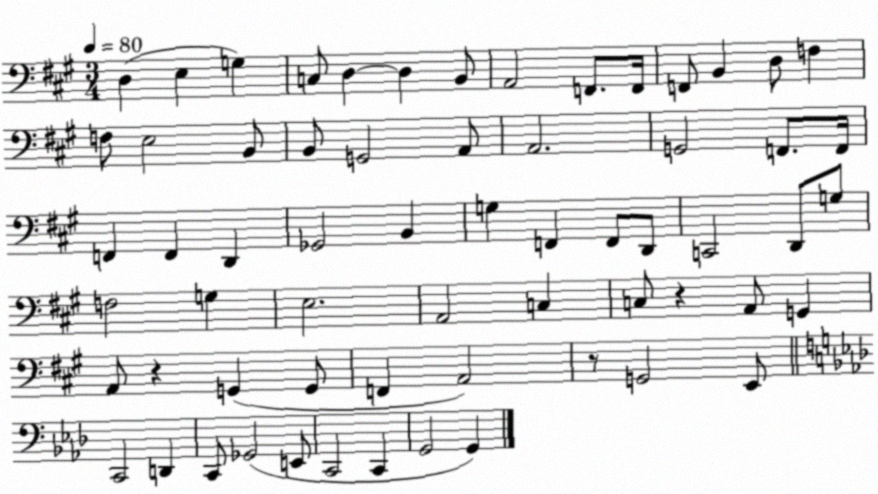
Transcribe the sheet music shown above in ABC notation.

X:1
T:
M:3/4
L:1/8
Q:1/4=80
K:A clef=bass
(D,2 E,2 =G,2) | =C, D,2- D,2 B,, | A,,4 =F,,3/2 =F,,/2 | =F,, B,,2 D, =F,2 |
=F, E,4 B,, | B,, =G,,4 A,, | A,,6 | =G,,4 =F,,3/2 =F,,/2 |
=F,,2 =F,,2 D,,2 | _G,,4 B,,2 | =G,2 =F,,2 =F,, D,, | =C,,4 D,, =G, |
=F,4 =G,2 | E,6 | A,,4 =C,2 | =C, z2 A,, =G,,2 |
A,, z2 (=G,,2 =G,, | =F,,2 A,,4) | z =G,,4 E,, ||
K:Ab clef=bass
C,,4 =D,,2 | C,, (_G,,4 =E,, | C,,4 C,,2 | G,,4 G,,2) |]